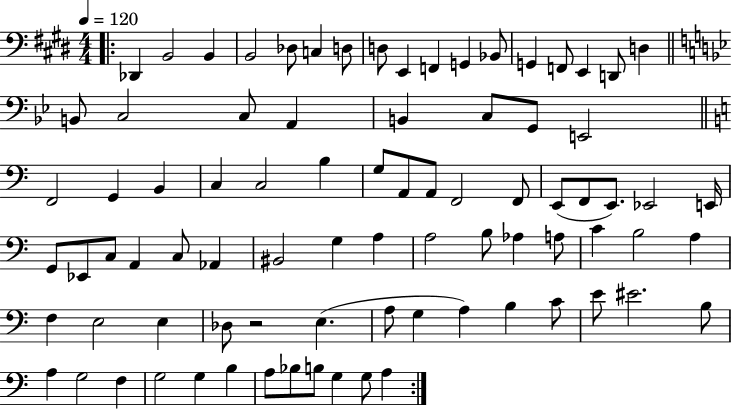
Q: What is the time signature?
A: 4/4